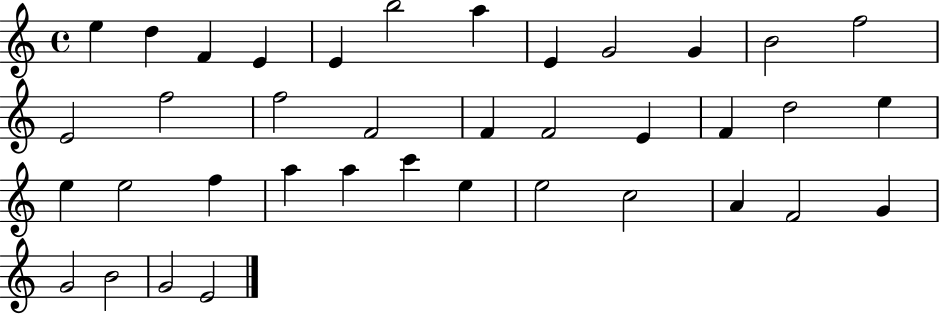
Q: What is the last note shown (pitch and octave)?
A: E4